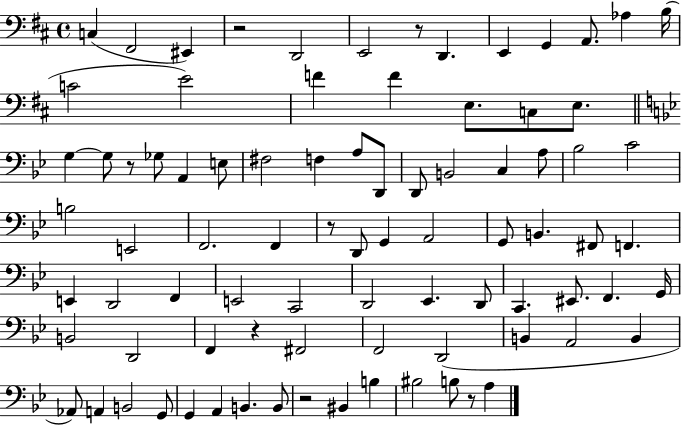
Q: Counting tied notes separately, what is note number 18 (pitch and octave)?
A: E3